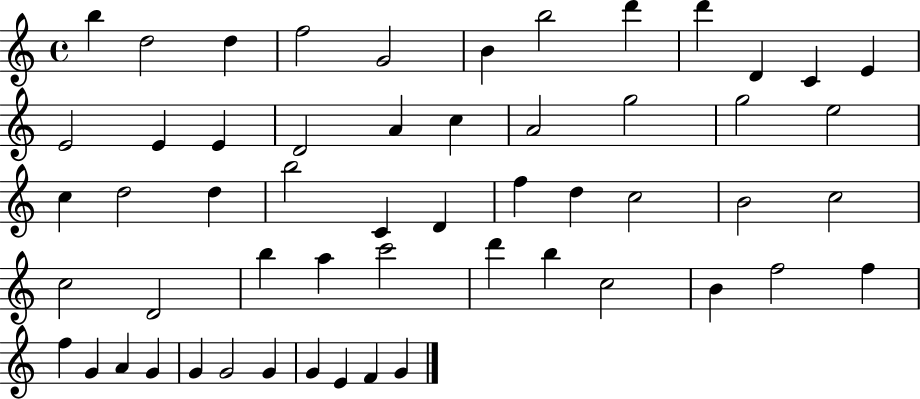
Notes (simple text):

B5/q D5/h D5/q F5/h G4/h B4/q B5/h D6/q D6/q D4/q C4/q E4/q E4/h E4/q E4/q D4/h A4/q C5/q A4/h G5/h G5/h E5/h C5/q D5/h D5/q B5/h C4/q D4/q F5/q D5/q C5/h B4/h C5/h C5/h D4/h B5/q A5/q C6/h D6/q B5/q C5/h B4/q F5/h F5/q F5/q G4/q A4/q G4/q G4/q G4/h G4/q G4/q E4/q F4/q G4/q